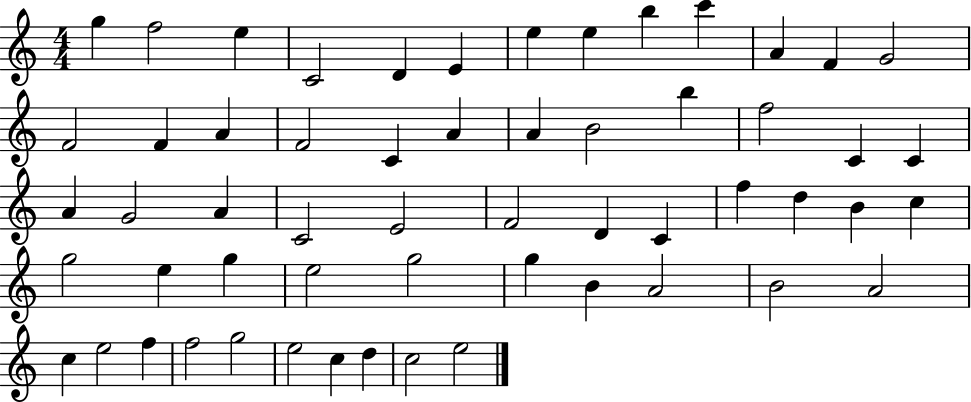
X:1
T:
M:4/4
L:1/8
K:C
g2 f4 e2 | C4 D2 E2 | e2 e2 b2 c'2 | A2 F2 G4 |
F4 F2 A2 | F4 C2 A2 | A2 B4 b2 | f4 C2 C2 |
A2 G4 A2 | C4 E4 | F4 D2 C2 | f2 d2 B2 c2 |
g4 e2 g2 | e4 g4 | g2 B2 A4 | B4 A4 |
c2 e4 f2 | f4 g4 | e4 c2 d2 | c4 e4 |]